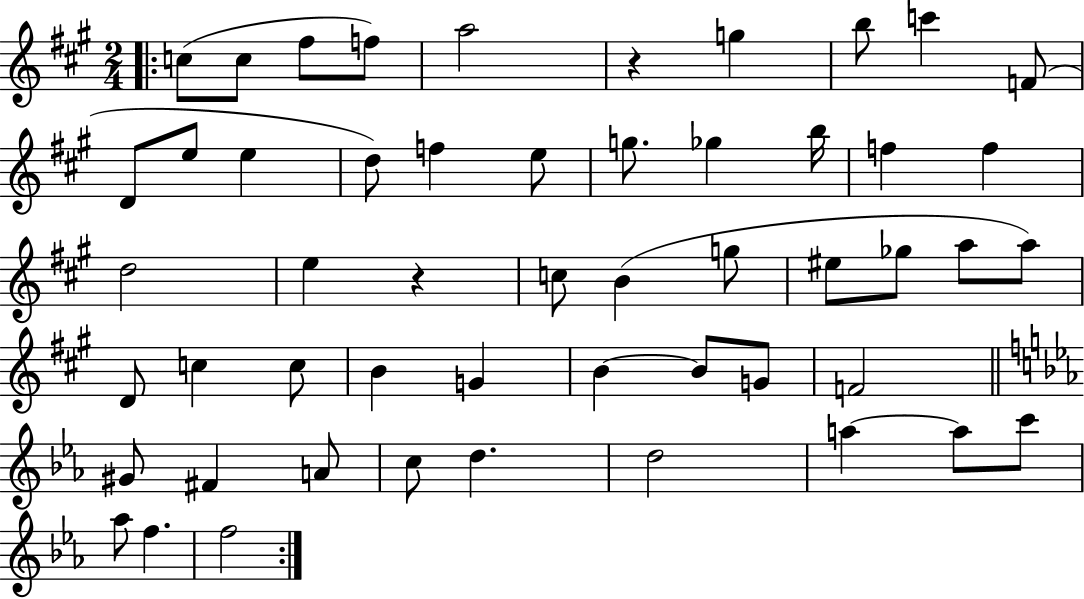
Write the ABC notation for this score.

X:1
T:
M:2/4
L:1/8
K:A
|: (=c =c f =f) | a4 | z2 =g2 | b =c'2 (=F |
D e e2 | d) =f2 e | =g3/2 _g2 b/2 | =f2 =f2 |
d4 | e2 z2 | =c (B2 =g | ^e _g a a) |
D =c2 =c | B2 =G2 | B2- B =G | =F4 ||
K:Eb
^G ^F2 =A | c d3 | d4 | =a2- =a c' |
a f3 | f4 :|